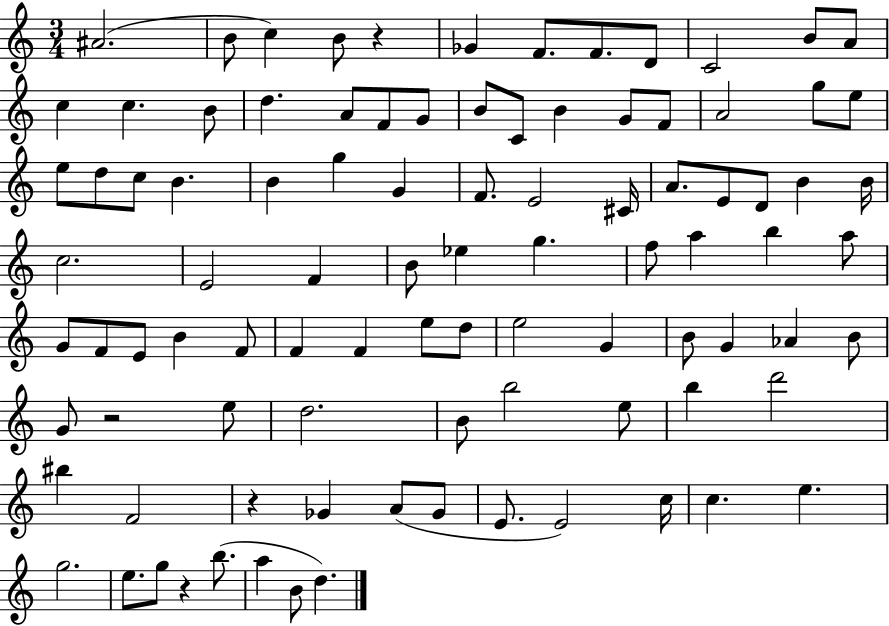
{
  \clef treble
  \numericTimeSignature
  \time 3/4
  \key c \major
  ais'2.( | b'8 c''4) b'8 r4 | ges'4 f'8. f'8. d'8 | c'2 b'8 a'8 | \break c''4 c''4. b'8 | d''4. a'8 f'8 g'8 | b'8 c'8 b'4 g'8 f'8 | a'2 g''8 e''8 | \break e''8 d''8 c''8 b'4. | b'4 g''4 g'4 | f'8. e'2 cis'16 | a'8. e'8 d'8 b'4 b'16 | \break c''2. | e'2 f'4 | b'8 ees''4 g''4. | f''8 a''4 b''4 a''8 | \break g'8 f'8 e'8 b'4 f'8 | f'4 f'4 e''8 d''8 | e''2 g'4 | b'8 g'4 aes'4 b'8 | \break g'8 r2 e''8 | d''2. | b'8 b''2 e''8 | b''4 d'''2 | \break bis''4 f'2 | r4 ges'4 a'8( ges'8 | e'8. e'2) c''16 | c''4. e''4. | \break g''2. | e''8. g''8 r4 b''8.( | a''4 b'8 d''4.) | \bar "|."
}